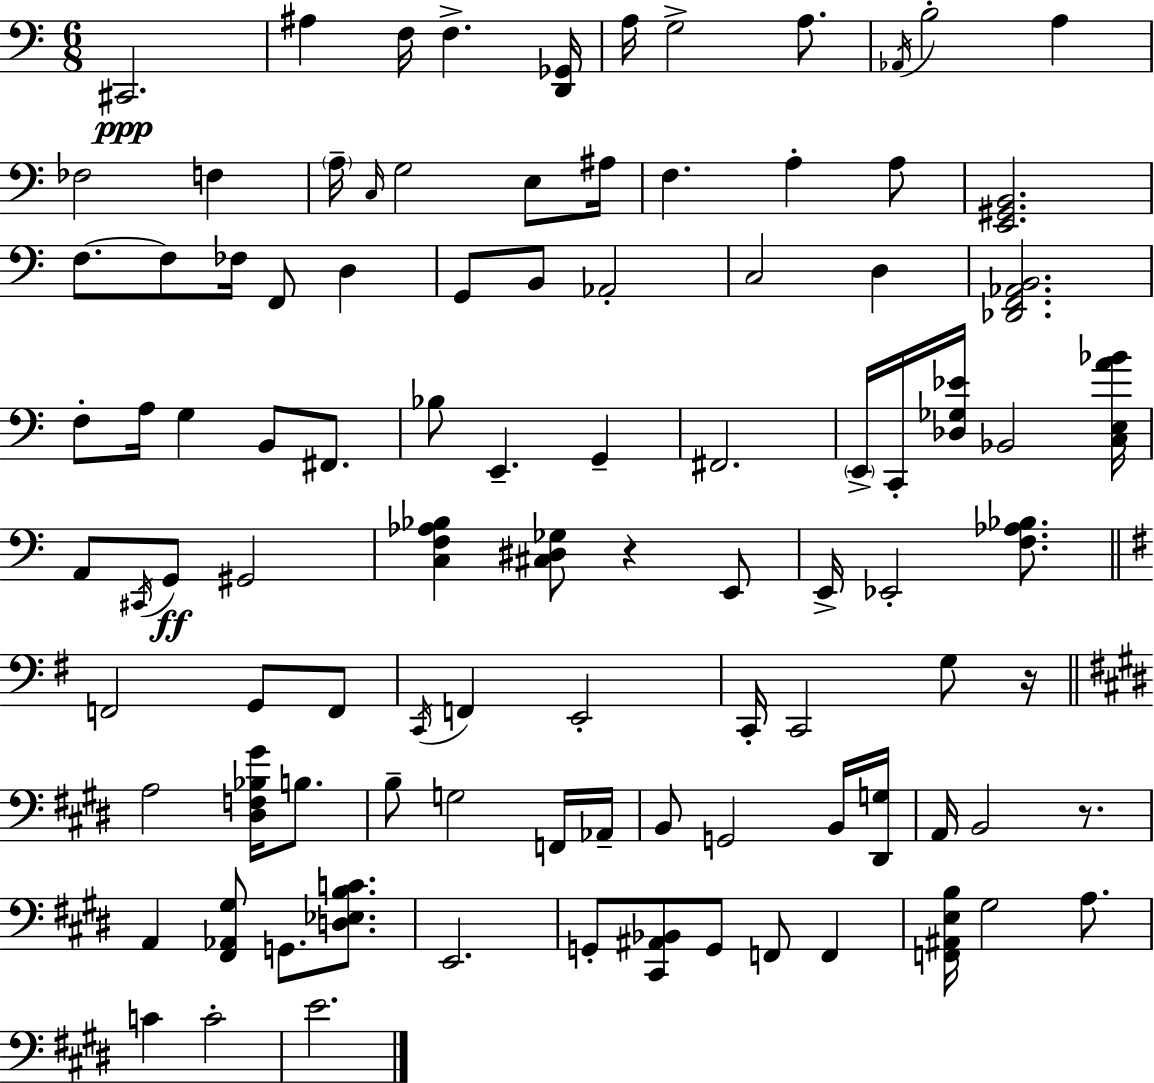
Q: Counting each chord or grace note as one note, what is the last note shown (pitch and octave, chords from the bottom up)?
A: E4